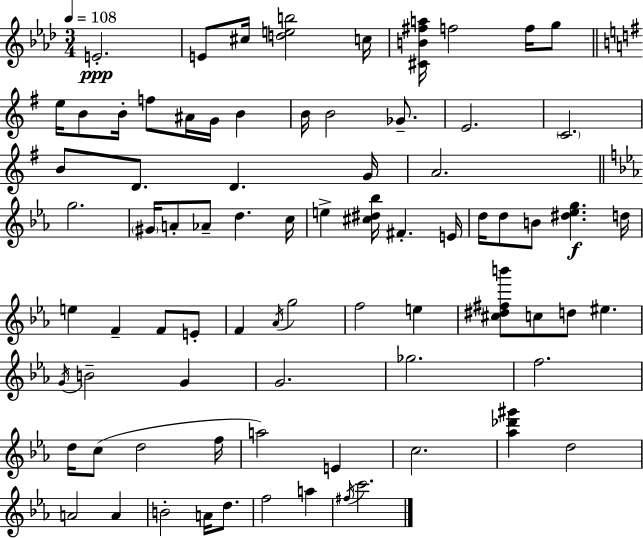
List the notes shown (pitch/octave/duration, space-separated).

E4/h. E4/e C#5/s [D5,E5,B5]/h C5/s [C#4,B4,F#5,A5]/s F5/h F5/s G5/e E5/s B4/e B4/s F5/e A#4/s G4/s B4/q B4/s B4/h Gb4/e. E4/h. C4/h. B4/e D4/e. D4/q. G4/s A4/h. G5/h. G#4/s A4/e Ab4/e D5/q. C5/s E5/q [C#5,D#5,Bb5]/s F#4/q. E4/s D5/s D5/e B4/e [D#5,Eb5,G5]/q. D5/s E5/q F4/q F4/e E4/e F4/q {Ab4/s} G5/h F5/h E5/q [C#5,D#5,F#5,B6]/e C5/e D5/e E#5/q. {G4/s} B4/h G4/q G4/h. Gb5/h. F5/h. D5/s C5/e D5/h F5/s A5/h E4/q C5/h. [Ab5,Db6,G#6]/q D5/h A4/h A4/q B4/h A4/s D5/e. F5/h A5/q {F#5/s} C6/h.